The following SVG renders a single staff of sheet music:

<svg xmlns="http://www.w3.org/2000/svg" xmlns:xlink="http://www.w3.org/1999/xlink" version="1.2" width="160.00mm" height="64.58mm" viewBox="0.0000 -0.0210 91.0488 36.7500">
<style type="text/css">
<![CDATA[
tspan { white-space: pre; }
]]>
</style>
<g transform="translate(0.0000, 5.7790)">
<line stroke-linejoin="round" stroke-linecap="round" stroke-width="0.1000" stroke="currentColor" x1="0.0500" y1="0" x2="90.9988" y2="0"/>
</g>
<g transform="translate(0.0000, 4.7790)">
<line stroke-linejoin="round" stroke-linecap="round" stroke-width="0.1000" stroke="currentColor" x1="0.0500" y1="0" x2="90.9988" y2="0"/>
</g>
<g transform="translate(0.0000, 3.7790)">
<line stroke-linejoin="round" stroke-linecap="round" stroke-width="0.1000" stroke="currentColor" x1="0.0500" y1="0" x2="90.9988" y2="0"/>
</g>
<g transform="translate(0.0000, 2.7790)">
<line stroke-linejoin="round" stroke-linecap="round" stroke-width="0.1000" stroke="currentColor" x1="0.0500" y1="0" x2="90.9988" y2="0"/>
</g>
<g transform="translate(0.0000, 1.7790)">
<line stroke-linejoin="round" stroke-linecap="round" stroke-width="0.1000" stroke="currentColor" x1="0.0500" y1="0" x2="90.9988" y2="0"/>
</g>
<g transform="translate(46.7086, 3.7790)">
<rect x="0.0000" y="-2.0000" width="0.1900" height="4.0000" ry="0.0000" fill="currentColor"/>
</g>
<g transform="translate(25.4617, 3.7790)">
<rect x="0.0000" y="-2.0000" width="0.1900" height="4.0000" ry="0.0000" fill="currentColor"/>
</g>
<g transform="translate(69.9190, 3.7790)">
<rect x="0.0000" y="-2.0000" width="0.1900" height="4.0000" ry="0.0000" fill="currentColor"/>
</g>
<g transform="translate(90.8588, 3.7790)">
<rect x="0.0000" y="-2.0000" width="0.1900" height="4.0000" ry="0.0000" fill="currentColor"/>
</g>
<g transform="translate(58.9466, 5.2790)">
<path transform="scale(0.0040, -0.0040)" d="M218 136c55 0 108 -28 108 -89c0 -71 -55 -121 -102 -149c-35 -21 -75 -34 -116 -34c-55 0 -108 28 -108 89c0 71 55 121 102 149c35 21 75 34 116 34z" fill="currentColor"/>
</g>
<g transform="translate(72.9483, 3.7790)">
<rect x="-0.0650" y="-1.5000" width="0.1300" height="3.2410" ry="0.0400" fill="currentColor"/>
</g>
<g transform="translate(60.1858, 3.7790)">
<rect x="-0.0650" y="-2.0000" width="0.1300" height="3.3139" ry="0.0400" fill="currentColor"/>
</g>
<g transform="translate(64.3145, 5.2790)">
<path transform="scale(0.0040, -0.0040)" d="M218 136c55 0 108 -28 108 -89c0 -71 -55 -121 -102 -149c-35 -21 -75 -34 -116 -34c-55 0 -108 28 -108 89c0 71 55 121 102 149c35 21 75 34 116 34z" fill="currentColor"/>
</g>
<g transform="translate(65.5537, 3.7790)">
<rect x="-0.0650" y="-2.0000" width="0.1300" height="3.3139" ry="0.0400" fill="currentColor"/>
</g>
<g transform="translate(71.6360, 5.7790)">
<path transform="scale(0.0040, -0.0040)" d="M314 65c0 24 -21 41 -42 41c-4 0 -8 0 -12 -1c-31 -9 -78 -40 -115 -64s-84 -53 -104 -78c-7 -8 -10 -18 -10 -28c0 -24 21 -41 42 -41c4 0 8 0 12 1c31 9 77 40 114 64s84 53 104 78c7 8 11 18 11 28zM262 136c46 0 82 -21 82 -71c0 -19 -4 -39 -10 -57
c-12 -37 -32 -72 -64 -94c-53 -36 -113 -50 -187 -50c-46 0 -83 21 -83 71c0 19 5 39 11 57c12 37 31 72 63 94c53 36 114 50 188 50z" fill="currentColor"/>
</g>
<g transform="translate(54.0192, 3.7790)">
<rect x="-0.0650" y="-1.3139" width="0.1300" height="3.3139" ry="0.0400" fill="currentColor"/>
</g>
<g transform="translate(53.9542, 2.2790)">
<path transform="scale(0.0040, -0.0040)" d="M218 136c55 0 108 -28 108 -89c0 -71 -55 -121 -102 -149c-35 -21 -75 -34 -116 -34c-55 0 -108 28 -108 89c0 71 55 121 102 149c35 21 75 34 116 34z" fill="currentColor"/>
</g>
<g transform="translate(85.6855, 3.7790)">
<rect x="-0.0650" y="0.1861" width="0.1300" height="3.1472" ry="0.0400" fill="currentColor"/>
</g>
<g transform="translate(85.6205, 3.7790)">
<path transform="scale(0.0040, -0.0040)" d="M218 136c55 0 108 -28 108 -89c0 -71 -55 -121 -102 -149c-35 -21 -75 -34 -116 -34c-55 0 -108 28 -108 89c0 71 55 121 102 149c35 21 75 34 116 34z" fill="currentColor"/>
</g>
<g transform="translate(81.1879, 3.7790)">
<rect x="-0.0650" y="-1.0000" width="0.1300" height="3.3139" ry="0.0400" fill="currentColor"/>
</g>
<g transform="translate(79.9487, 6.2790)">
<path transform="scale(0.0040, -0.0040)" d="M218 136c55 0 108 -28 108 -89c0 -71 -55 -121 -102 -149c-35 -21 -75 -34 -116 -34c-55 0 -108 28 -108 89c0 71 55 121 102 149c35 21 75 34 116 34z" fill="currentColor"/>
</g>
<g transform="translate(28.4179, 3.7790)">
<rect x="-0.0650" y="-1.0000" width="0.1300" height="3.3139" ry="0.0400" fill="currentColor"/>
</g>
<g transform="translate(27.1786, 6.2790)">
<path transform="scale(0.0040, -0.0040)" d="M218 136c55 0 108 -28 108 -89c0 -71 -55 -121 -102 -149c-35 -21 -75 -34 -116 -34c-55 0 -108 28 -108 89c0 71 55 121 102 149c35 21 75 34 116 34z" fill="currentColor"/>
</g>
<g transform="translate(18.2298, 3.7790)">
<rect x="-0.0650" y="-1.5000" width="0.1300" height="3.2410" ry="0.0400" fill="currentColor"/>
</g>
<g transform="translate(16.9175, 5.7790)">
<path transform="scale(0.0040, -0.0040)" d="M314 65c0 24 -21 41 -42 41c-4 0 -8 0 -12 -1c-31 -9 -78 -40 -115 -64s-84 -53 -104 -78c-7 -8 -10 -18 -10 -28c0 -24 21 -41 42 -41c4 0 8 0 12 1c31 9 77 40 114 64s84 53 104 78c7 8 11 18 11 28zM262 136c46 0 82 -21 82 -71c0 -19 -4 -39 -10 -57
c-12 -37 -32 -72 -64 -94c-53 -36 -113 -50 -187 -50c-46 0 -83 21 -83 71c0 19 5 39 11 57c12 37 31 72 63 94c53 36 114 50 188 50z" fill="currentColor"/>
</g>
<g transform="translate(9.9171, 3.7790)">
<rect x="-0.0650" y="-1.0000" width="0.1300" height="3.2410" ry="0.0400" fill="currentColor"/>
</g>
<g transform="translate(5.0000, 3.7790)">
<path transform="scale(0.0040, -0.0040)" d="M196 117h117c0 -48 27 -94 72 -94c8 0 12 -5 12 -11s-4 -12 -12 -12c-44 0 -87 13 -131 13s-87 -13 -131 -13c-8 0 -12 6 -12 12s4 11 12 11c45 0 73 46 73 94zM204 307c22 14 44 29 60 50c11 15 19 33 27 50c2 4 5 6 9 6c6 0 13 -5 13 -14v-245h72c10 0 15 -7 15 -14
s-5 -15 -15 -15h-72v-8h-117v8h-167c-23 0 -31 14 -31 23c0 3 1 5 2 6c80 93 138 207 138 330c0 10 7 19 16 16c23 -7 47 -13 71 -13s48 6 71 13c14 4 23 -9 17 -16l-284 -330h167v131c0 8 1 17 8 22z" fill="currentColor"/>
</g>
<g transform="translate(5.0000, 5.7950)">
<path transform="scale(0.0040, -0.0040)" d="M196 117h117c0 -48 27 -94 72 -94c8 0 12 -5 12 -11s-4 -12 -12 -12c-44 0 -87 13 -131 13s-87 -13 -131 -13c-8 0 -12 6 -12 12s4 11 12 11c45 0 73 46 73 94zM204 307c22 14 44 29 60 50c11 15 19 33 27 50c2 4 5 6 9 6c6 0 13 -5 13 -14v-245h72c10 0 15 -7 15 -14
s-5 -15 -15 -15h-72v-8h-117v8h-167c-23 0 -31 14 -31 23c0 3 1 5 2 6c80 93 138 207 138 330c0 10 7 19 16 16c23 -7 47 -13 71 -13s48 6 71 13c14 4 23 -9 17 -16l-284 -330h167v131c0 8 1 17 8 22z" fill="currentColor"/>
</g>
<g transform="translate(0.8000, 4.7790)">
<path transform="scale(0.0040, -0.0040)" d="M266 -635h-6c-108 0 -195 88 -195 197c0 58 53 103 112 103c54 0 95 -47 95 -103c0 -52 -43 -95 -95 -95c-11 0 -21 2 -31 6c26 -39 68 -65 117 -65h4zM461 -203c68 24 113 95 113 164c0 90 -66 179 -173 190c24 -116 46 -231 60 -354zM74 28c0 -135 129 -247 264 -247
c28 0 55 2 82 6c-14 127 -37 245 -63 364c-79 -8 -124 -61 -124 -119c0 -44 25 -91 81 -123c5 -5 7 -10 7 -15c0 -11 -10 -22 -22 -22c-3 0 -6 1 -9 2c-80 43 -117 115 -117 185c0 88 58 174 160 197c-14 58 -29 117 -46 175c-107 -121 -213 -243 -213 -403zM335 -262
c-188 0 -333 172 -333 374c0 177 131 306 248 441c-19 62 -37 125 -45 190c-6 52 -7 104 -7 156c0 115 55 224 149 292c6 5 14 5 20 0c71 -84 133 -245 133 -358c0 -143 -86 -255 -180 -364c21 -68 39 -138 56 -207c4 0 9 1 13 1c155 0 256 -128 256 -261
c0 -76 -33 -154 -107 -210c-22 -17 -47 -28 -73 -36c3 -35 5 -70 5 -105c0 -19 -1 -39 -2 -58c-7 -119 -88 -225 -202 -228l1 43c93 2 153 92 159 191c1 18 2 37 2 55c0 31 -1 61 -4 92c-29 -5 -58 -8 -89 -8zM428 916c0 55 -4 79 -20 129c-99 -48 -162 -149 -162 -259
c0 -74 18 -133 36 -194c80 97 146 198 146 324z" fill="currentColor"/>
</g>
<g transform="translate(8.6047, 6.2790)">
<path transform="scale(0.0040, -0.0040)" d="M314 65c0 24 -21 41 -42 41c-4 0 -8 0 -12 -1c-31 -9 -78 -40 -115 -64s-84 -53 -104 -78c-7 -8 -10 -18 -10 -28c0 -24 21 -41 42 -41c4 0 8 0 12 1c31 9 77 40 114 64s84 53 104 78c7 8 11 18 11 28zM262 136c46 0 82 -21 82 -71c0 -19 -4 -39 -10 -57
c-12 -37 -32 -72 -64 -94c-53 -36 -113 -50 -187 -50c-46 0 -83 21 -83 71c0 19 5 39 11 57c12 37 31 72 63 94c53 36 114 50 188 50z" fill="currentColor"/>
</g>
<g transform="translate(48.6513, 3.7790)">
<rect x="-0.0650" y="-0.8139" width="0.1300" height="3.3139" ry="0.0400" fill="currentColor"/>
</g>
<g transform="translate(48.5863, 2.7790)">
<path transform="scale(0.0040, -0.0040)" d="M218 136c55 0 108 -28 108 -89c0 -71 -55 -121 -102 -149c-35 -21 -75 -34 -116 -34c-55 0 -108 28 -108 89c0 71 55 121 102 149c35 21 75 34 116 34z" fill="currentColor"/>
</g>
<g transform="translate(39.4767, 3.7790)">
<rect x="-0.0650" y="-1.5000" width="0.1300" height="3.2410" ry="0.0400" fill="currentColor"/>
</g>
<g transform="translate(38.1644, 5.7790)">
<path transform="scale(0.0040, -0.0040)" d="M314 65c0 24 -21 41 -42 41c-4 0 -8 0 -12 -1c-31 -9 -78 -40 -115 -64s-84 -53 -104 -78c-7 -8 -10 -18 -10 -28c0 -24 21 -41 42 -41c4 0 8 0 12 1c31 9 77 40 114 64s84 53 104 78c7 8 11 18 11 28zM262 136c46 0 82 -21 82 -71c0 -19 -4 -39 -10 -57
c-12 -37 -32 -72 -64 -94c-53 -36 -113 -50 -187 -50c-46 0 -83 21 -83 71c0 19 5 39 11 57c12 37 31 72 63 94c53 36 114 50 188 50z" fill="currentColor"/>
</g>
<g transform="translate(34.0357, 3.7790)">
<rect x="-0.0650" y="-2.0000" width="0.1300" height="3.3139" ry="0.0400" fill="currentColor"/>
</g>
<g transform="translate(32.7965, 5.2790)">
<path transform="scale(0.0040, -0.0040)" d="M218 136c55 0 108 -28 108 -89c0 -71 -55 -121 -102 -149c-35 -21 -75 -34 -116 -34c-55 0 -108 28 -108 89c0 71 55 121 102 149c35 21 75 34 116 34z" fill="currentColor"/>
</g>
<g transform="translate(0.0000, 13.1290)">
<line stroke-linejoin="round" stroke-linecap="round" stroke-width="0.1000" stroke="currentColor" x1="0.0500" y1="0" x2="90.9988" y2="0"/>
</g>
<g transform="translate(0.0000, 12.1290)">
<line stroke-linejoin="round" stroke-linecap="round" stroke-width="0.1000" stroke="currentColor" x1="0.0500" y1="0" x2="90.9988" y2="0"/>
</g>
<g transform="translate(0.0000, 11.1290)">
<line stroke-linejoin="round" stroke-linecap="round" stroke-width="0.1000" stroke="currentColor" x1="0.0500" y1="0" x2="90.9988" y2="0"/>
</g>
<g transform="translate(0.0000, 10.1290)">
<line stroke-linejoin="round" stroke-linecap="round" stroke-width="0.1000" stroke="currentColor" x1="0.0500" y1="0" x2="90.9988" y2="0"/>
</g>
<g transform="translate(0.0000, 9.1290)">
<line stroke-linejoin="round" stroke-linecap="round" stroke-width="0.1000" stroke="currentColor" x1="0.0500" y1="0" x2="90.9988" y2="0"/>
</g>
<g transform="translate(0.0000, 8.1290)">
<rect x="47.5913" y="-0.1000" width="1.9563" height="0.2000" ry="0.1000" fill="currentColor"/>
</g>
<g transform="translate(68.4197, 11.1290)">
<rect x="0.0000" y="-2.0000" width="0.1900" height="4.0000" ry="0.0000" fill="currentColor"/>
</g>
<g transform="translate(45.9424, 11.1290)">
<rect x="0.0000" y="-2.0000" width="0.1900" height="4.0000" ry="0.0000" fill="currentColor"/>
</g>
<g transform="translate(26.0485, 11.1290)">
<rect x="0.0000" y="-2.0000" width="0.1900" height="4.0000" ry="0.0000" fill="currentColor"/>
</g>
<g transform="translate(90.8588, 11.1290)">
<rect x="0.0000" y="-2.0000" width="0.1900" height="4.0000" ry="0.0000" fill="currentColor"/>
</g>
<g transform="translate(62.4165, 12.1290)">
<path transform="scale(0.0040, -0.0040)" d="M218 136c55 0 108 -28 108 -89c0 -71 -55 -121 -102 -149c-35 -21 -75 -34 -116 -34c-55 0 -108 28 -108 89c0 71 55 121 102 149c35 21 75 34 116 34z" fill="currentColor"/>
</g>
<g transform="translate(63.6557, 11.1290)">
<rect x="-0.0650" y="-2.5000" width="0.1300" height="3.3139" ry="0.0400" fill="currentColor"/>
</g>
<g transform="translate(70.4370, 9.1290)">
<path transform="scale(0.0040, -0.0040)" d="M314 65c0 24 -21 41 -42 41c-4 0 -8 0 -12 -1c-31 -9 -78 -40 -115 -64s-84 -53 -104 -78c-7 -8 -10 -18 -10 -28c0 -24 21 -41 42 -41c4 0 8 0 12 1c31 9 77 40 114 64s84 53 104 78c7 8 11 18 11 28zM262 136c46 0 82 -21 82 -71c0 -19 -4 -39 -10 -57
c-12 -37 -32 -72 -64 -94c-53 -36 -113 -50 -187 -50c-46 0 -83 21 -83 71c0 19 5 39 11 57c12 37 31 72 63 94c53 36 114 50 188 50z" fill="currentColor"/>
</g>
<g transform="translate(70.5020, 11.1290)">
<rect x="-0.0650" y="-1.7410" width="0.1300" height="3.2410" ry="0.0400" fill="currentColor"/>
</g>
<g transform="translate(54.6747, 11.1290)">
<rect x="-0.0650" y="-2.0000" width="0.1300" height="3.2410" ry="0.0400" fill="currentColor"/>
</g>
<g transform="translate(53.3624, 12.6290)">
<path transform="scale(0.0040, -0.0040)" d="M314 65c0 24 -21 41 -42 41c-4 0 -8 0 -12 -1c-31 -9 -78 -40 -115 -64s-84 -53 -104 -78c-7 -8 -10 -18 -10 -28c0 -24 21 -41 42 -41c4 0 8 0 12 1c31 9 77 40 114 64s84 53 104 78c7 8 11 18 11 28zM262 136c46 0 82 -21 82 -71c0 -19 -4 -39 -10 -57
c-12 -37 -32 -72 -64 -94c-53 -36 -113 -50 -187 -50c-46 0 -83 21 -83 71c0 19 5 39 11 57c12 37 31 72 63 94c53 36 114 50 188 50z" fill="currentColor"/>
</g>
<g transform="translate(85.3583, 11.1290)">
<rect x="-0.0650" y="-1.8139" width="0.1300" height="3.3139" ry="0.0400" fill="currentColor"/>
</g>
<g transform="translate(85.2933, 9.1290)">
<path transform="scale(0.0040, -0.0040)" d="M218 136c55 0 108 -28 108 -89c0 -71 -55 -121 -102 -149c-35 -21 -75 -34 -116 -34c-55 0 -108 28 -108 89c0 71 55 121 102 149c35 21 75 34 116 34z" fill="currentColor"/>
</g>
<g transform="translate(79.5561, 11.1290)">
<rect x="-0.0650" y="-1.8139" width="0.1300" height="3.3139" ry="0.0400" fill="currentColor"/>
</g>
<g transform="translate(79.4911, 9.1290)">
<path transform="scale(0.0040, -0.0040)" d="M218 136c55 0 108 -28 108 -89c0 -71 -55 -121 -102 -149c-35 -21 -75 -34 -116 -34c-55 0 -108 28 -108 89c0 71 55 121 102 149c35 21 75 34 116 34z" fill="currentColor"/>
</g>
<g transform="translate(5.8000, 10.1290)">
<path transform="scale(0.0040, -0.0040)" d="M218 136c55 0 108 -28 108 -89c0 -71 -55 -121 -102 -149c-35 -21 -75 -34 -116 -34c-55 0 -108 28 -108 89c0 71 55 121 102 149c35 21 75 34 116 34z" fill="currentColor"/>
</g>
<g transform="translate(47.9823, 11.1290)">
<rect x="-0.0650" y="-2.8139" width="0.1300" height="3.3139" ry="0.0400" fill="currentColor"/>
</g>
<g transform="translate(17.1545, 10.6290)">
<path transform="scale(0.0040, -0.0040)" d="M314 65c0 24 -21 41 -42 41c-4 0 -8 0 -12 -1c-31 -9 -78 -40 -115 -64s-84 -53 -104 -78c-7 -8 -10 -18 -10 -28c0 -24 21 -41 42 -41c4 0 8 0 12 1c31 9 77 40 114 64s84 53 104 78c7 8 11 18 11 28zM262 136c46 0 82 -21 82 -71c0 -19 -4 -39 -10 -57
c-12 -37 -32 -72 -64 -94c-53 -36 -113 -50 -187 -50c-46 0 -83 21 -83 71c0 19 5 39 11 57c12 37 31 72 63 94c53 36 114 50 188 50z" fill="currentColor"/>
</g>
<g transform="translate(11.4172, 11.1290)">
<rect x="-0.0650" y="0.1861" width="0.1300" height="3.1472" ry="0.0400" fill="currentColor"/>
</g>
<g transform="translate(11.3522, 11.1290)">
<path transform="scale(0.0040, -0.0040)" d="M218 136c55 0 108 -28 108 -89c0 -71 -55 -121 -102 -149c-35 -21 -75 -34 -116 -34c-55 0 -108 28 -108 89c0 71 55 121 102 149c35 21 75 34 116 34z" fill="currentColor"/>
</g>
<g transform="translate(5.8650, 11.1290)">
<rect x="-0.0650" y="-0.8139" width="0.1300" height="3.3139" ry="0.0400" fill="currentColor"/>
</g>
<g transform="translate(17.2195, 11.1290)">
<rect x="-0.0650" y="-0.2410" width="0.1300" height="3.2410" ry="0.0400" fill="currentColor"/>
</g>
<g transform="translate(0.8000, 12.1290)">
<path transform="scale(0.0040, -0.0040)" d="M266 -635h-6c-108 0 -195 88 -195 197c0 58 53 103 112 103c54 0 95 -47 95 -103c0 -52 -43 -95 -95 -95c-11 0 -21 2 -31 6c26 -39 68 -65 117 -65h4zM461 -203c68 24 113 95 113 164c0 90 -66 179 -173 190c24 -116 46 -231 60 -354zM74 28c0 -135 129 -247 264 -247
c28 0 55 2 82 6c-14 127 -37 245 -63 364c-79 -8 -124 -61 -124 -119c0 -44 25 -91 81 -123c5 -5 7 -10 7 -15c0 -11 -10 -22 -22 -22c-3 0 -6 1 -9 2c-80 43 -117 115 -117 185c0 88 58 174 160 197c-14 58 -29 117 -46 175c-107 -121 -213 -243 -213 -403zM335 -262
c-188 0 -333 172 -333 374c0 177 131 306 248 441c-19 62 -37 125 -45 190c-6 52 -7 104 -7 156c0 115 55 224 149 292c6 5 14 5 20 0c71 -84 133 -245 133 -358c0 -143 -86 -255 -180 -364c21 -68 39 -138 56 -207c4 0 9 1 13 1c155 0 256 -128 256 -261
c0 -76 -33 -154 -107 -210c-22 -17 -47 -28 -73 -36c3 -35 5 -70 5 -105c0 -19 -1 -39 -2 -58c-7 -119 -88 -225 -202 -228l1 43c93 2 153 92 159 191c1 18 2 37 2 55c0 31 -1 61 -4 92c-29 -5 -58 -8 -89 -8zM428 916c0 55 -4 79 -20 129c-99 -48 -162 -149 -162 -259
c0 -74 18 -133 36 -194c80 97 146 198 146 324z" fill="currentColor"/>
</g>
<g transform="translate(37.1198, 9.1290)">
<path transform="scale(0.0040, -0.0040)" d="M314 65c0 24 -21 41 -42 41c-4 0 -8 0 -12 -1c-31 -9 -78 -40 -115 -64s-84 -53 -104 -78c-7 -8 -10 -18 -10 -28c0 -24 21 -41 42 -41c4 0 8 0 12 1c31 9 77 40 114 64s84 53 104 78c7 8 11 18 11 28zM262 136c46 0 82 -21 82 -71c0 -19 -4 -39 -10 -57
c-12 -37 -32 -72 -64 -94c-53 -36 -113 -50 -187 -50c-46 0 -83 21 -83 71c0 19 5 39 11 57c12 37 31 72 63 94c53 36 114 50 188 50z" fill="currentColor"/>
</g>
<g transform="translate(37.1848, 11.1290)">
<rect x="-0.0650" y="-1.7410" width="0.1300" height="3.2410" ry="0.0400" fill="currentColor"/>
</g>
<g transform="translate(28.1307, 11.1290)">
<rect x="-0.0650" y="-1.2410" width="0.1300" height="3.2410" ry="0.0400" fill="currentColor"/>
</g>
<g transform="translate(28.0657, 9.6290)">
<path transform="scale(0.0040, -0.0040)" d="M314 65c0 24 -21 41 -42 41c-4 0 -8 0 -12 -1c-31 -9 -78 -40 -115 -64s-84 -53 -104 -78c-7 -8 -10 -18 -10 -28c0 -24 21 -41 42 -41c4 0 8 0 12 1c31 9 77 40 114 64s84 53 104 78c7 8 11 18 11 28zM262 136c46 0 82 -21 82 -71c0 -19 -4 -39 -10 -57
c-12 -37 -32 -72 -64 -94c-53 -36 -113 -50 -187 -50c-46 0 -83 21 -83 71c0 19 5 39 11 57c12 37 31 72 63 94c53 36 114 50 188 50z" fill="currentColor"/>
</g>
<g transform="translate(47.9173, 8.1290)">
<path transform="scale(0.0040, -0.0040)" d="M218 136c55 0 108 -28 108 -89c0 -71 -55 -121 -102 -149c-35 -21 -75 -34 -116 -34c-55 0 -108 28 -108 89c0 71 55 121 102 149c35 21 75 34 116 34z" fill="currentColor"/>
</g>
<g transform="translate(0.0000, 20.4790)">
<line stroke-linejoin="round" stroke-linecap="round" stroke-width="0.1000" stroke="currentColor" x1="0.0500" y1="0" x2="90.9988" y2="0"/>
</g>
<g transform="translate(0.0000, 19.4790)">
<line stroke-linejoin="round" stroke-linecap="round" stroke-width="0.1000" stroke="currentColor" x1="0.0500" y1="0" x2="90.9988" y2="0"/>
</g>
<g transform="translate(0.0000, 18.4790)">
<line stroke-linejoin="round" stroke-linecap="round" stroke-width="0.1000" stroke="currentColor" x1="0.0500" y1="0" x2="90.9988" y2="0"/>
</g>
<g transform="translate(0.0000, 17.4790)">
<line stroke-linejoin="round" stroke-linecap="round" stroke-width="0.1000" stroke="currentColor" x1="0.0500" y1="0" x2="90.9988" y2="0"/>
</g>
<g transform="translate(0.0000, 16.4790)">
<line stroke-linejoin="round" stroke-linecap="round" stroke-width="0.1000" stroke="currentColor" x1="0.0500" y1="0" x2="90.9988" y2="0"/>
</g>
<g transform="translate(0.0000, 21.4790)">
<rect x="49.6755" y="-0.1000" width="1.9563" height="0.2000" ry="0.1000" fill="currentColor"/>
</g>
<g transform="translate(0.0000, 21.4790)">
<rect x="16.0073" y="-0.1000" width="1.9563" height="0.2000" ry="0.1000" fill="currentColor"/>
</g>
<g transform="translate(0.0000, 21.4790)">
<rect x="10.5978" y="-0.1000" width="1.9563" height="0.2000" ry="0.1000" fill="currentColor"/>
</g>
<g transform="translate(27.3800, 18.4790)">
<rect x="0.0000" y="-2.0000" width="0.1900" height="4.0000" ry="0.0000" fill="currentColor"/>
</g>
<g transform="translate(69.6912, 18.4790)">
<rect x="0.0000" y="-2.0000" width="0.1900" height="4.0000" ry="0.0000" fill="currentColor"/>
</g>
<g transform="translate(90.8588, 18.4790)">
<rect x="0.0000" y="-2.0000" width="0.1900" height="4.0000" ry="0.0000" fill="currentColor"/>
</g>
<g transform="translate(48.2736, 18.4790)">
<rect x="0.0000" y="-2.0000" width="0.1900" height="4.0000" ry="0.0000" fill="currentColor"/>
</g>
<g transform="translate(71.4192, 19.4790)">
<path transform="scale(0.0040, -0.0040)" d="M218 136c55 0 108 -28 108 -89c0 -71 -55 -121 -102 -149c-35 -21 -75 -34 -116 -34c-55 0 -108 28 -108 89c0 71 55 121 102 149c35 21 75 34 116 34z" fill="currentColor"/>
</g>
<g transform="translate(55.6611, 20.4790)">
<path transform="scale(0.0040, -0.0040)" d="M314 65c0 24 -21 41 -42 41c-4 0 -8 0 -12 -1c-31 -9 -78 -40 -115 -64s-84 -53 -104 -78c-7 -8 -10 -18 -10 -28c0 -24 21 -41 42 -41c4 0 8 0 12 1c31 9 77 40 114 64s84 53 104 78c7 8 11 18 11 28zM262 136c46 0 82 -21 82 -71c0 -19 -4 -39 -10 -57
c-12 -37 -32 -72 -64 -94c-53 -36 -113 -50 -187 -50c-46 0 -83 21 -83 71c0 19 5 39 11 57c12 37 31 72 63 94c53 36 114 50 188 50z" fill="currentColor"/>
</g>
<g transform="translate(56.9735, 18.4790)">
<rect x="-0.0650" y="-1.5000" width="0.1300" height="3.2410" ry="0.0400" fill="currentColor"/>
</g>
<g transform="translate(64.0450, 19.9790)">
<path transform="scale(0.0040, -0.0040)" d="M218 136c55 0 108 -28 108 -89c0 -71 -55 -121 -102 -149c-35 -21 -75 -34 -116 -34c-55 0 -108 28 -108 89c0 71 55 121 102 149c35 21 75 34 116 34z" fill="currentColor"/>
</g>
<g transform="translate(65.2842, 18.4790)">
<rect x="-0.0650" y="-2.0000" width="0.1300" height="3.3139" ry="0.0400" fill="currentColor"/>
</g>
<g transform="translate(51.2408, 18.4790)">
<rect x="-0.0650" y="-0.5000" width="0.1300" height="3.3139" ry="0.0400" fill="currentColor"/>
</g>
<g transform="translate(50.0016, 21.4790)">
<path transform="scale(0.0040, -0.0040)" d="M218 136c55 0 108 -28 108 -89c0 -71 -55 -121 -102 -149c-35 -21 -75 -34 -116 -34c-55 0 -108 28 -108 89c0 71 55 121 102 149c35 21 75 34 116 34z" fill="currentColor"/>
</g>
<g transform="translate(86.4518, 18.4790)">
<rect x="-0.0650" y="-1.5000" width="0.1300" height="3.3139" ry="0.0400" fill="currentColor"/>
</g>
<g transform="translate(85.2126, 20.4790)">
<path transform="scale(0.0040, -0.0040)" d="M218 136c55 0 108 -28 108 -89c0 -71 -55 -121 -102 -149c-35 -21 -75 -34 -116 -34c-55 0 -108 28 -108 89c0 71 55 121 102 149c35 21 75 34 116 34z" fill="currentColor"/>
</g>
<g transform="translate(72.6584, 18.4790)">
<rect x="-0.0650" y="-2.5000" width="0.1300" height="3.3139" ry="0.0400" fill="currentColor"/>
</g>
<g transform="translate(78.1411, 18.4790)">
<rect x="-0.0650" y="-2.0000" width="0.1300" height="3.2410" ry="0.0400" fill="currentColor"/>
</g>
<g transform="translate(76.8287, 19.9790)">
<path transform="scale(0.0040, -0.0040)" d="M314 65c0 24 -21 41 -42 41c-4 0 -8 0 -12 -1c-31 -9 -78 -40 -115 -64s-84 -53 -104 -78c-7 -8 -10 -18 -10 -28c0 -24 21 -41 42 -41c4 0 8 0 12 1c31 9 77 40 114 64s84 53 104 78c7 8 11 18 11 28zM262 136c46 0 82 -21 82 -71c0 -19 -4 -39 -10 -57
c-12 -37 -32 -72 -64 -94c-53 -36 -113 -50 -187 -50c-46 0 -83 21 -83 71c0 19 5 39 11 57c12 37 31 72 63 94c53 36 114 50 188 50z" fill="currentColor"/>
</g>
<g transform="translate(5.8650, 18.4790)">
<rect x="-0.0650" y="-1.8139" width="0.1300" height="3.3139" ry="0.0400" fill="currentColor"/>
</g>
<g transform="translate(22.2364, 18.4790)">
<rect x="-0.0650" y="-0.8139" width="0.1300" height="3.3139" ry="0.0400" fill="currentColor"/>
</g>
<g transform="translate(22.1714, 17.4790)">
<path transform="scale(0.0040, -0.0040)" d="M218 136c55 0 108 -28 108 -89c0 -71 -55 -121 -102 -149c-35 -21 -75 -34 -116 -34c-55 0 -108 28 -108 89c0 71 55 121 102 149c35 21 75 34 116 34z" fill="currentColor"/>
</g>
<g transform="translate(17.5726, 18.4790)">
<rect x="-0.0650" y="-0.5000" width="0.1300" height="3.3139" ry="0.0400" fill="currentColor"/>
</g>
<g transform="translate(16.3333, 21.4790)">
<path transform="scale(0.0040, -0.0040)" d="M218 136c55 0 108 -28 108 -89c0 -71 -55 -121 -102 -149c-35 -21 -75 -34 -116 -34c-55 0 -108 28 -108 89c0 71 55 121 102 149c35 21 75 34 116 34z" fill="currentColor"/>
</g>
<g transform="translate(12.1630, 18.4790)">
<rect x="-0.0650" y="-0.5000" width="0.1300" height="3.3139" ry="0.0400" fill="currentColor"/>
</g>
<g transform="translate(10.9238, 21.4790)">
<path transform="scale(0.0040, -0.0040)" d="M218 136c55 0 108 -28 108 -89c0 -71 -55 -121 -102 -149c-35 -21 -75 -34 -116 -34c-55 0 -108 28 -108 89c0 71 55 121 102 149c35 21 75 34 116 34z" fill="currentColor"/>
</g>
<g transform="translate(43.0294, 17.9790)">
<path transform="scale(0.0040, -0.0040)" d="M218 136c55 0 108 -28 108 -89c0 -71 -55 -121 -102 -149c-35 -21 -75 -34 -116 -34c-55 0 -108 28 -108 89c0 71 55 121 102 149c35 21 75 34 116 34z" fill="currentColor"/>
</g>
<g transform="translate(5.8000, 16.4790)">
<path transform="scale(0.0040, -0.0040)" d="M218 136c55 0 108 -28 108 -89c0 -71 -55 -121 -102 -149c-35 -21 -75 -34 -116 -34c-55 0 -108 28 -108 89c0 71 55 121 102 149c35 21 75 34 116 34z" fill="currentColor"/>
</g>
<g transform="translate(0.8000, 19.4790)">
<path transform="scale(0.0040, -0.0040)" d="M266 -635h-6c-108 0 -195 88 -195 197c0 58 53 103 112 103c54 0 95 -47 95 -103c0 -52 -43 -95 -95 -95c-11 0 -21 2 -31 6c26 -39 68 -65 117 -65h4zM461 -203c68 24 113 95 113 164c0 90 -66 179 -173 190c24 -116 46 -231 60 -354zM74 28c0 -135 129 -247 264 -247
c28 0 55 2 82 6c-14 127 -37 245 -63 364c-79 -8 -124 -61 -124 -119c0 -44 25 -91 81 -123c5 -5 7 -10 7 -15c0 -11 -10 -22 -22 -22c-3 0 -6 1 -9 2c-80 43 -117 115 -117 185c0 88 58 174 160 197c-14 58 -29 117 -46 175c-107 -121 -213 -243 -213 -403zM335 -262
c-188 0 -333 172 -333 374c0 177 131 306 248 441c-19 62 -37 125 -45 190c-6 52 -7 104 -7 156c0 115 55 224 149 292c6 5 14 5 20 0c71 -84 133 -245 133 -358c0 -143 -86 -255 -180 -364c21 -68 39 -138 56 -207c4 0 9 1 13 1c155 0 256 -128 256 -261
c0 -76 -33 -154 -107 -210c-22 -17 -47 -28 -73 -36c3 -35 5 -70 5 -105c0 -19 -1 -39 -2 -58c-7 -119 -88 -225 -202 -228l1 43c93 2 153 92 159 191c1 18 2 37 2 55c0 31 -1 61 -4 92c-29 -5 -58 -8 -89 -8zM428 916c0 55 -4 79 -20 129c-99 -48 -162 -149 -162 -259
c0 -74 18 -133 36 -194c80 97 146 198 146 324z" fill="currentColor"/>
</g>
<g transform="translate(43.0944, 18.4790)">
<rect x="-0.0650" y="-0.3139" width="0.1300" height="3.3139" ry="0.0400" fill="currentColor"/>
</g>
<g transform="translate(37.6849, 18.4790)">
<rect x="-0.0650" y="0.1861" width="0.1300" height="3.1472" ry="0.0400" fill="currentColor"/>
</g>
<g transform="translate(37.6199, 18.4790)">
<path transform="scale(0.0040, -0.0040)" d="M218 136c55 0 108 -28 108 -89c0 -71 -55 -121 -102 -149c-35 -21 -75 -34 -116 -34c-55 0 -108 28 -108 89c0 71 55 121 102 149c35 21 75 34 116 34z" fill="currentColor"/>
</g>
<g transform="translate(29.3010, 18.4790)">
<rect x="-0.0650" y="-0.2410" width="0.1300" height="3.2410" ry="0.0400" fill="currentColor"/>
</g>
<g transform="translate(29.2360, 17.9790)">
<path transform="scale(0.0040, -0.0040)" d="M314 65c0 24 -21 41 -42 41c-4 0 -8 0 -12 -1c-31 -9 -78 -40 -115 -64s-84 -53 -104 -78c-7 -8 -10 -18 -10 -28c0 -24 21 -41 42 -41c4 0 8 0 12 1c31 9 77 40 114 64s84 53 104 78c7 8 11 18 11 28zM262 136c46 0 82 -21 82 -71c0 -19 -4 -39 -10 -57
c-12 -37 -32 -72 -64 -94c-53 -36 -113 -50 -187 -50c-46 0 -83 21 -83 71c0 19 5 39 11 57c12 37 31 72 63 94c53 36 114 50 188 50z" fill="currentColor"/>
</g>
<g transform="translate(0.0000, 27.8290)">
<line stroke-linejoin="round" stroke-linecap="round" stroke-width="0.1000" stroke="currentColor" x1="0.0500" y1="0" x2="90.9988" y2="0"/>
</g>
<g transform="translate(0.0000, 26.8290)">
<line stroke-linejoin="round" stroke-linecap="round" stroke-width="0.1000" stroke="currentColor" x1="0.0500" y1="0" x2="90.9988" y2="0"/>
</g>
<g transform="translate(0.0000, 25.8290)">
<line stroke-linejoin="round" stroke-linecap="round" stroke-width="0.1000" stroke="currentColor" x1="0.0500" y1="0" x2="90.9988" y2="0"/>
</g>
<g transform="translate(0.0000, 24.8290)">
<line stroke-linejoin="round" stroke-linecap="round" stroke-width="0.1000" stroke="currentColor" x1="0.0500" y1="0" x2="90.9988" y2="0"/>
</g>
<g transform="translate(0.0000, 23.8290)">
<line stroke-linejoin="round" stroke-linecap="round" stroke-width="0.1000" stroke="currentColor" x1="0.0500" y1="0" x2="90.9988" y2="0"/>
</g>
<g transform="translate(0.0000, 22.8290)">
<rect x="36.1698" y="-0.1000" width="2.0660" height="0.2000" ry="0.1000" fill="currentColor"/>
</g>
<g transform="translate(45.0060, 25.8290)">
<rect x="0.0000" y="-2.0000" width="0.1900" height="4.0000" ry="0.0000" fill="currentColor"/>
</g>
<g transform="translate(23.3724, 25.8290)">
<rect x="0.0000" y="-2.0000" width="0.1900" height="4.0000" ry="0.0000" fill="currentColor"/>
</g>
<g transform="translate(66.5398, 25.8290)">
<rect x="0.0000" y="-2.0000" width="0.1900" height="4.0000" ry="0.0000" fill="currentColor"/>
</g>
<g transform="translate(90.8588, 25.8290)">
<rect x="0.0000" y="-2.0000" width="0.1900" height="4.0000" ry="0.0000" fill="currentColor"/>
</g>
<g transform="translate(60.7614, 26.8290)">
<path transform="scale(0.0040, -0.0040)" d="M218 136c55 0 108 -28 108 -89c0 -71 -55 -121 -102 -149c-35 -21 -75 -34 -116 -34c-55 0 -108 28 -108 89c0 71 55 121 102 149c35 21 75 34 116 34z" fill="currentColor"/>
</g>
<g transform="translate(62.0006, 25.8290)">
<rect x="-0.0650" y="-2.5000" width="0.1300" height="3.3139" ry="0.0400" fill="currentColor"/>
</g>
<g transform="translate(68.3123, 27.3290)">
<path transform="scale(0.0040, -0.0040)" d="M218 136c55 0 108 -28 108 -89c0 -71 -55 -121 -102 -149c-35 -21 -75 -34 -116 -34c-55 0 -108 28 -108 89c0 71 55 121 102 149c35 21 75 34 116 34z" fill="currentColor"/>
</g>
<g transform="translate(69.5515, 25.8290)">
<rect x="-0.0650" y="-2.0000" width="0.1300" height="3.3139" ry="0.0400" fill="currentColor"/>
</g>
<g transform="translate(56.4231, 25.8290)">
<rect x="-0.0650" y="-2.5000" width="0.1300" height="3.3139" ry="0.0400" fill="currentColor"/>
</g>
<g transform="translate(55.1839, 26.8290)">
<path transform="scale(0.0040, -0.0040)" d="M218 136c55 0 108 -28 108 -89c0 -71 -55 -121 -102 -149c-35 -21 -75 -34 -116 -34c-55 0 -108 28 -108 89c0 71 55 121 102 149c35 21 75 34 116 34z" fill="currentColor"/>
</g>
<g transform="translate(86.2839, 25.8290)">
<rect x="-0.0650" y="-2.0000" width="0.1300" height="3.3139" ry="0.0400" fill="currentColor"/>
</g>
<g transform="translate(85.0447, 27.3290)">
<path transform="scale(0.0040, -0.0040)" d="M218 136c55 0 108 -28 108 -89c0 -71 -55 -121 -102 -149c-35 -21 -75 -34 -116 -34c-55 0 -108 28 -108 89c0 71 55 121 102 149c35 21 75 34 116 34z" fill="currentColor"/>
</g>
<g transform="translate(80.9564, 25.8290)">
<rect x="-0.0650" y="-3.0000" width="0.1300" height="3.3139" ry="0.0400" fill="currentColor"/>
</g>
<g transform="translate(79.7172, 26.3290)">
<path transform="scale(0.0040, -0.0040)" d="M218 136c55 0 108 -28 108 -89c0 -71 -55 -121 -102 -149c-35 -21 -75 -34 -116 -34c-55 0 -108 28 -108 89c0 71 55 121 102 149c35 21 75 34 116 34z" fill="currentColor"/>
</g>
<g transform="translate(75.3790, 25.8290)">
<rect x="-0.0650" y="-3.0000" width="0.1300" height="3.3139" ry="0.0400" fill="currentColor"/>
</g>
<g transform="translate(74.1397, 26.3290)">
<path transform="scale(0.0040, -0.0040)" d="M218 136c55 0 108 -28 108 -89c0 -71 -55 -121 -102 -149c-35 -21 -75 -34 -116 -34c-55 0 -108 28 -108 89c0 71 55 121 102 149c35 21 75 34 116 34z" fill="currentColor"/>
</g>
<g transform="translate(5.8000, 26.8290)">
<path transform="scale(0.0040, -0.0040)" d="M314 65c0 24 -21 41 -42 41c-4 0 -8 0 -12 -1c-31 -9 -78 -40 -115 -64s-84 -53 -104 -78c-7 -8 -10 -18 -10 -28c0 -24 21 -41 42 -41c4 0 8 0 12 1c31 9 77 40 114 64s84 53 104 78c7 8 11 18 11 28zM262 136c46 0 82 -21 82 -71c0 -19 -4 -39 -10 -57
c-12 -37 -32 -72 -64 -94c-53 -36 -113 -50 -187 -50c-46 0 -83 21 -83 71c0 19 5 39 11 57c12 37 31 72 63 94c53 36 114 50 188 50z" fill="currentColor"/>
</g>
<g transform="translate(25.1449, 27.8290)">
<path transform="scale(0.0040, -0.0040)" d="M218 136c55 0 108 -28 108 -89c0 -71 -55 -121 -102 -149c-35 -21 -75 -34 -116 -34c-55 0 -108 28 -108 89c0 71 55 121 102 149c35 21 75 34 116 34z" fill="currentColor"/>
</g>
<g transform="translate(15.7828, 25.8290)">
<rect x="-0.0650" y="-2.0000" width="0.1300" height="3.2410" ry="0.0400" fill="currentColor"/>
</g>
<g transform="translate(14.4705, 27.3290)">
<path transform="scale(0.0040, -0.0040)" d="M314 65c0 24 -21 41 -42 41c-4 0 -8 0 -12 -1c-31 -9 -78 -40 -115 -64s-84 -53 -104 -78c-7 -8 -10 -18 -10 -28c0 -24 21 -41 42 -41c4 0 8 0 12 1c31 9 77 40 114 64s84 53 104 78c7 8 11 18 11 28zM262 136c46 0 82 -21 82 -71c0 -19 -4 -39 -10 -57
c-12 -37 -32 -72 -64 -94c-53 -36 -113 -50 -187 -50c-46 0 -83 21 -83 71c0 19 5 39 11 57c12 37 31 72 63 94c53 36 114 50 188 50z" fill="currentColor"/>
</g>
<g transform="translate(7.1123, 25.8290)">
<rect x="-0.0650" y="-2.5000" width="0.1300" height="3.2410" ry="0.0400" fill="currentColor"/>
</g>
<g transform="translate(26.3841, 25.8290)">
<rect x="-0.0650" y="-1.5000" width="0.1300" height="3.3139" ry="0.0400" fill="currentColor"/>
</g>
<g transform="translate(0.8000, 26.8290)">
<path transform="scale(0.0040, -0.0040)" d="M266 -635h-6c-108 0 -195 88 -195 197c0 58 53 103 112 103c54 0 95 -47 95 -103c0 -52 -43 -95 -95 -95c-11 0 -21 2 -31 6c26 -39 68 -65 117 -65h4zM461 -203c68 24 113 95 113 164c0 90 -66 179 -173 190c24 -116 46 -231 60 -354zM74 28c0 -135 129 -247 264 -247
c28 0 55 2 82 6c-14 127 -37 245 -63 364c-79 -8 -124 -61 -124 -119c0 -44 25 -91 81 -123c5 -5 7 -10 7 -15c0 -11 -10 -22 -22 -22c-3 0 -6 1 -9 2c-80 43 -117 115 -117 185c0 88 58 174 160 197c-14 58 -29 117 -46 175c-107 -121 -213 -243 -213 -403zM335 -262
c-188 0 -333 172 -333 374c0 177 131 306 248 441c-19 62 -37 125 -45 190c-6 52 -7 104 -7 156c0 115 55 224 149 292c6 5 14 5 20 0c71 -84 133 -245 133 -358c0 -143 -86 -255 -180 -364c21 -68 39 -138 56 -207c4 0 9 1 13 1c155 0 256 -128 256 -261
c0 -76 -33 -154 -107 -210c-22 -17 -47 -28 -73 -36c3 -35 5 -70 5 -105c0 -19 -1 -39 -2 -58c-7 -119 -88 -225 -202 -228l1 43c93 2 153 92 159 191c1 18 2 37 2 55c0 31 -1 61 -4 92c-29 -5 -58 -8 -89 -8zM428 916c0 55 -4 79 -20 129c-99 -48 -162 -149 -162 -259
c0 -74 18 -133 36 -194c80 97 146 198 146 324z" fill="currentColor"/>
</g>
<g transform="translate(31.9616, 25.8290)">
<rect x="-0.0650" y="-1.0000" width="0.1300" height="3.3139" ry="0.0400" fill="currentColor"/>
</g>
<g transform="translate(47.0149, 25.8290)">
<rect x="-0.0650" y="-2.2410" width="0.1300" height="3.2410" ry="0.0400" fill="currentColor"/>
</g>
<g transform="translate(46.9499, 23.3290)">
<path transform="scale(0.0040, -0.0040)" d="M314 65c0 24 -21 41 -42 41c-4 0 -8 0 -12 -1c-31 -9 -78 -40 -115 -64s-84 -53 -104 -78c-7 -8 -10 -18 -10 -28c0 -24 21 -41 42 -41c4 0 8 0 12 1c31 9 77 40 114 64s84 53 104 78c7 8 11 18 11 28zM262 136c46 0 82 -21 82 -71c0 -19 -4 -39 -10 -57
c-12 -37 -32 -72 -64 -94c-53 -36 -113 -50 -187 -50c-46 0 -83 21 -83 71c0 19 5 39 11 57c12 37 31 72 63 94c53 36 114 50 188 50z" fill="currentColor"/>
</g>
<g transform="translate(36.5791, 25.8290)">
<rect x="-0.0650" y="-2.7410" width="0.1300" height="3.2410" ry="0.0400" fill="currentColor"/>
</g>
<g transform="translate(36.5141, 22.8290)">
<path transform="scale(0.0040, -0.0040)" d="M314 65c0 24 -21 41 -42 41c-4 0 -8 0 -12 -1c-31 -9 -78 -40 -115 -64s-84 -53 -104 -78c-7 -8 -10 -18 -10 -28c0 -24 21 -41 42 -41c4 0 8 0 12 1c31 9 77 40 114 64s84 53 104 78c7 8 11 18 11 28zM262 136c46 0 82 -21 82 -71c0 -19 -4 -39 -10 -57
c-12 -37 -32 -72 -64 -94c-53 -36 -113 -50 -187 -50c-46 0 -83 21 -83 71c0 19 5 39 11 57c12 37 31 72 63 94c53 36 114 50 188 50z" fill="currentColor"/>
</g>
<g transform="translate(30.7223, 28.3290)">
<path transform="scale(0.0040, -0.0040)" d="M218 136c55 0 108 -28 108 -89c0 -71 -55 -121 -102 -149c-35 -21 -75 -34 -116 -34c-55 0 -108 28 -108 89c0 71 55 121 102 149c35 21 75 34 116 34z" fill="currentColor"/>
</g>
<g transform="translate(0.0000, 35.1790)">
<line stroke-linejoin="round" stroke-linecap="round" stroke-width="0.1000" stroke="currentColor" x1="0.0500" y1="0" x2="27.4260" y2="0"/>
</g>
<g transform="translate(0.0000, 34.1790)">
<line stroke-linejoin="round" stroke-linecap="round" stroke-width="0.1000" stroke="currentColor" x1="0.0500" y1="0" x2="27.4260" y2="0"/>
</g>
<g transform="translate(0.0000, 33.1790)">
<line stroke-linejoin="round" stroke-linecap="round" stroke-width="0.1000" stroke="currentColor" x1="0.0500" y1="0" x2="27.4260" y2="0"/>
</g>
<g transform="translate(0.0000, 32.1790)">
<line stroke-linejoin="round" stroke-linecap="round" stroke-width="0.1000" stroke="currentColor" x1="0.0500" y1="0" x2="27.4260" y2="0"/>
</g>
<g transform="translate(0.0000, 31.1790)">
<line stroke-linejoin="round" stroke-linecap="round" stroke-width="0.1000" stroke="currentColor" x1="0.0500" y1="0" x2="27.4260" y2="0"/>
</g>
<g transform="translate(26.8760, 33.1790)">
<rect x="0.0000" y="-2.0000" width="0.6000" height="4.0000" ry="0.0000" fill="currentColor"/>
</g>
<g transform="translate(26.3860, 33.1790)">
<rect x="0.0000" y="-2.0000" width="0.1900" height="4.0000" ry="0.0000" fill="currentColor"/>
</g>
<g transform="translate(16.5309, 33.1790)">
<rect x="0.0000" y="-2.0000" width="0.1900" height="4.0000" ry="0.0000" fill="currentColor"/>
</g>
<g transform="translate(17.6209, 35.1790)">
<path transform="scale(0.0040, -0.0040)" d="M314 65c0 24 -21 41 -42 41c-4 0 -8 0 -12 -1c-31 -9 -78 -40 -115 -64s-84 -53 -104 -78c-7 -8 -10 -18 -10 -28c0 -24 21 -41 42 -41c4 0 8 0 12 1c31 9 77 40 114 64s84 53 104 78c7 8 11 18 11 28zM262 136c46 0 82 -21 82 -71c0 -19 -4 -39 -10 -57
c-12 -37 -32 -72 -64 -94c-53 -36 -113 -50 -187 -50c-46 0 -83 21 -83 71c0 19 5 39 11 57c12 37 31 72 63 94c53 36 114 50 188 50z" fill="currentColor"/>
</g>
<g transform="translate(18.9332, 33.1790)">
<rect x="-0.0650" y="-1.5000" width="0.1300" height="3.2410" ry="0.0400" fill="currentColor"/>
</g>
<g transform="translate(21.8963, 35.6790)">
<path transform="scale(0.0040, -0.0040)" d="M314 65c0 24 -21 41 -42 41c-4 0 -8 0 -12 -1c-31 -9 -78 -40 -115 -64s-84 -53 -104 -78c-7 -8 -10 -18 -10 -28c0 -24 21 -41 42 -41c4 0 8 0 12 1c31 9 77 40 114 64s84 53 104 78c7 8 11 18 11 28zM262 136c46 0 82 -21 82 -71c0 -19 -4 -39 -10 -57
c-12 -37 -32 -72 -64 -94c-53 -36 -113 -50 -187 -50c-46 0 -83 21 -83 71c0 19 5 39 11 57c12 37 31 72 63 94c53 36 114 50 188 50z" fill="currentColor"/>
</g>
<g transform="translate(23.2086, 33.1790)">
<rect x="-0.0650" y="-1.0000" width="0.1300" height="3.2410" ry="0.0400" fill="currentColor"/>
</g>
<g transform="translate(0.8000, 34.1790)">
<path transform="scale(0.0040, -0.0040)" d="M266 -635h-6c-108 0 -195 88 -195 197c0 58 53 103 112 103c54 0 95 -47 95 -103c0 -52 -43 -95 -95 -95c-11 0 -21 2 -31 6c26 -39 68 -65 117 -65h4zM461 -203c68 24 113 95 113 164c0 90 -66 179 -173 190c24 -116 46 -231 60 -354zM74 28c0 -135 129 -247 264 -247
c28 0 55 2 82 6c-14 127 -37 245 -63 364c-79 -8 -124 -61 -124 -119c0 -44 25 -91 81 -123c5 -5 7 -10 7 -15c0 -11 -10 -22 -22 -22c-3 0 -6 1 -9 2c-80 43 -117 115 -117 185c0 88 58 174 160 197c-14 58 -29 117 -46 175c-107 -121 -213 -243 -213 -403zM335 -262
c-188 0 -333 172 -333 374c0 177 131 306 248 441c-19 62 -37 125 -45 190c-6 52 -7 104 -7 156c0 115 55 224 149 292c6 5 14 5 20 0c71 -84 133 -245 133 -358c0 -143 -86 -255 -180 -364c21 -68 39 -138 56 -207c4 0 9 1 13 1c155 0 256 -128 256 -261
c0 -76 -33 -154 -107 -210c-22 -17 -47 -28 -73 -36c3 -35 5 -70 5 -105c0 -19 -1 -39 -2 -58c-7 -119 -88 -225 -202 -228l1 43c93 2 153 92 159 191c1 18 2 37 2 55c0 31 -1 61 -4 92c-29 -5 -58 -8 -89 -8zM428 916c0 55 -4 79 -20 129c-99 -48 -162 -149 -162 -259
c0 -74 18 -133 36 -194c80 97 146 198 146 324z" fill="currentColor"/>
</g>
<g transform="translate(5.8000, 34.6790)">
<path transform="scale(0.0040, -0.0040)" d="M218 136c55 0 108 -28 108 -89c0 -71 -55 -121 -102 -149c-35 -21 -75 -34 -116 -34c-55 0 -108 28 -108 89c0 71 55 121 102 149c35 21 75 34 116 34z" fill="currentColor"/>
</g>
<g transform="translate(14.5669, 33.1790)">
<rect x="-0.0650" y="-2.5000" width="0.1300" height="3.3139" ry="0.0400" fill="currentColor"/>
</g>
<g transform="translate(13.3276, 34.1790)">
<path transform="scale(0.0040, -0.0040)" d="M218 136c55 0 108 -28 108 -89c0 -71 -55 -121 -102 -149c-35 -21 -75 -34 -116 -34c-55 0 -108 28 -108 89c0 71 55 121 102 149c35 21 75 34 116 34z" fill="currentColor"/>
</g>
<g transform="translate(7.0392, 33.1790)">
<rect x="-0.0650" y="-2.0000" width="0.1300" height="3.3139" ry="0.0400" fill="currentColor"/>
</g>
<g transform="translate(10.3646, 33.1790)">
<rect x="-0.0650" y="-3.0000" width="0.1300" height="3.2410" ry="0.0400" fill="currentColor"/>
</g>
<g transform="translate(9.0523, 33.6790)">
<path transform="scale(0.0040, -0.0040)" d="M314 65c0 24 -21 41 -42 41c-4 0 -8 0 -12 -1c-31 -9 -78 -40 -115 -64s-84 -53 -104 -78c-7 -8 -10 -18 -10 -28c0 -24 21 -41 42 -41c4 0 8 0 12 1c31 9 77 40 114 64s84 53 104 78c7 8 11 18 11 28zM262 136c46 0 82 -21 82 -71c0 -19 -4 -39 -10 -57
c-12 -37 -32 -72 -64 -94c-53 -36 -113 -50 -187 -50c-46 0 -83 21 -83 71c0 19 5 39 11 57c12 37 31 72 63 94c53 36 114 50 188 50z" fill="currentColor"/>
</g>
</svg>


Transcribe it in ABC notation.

X:1
T:
M:4/4
L:1/8
K:C
D4 E4 | D2 F2 E4 | d2 e2 F2 F2 | E4 D2 B2 |
d2 B2 c4 | e4 f4 | a2 F4 G2 | f4 f2 f2 |
f2 C2 C2 d2 | c4 B2 c2 | C2 E4 F2 | G2 F4 E2 |
G4 F4 | E2 D2 a4 | g4 G2 G2 | F2 A2 A2 F2 |
F2 A4 G2 | E4 D4 |]